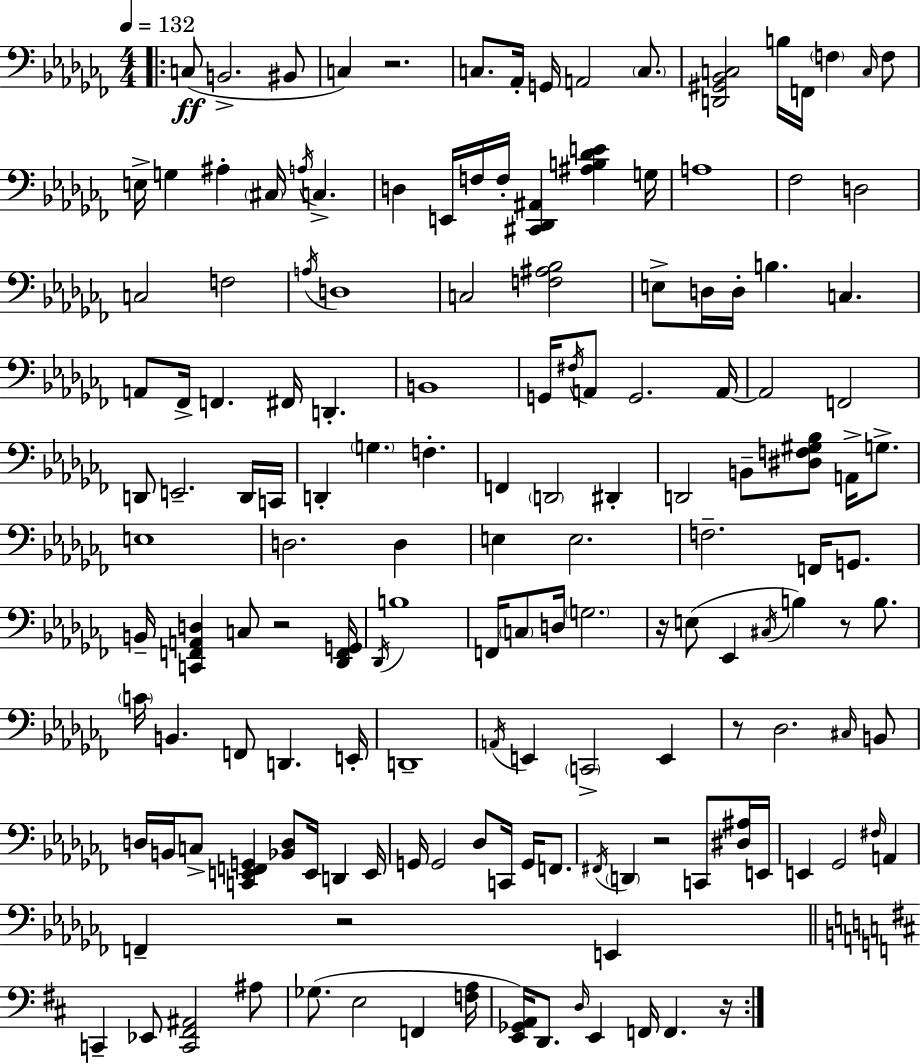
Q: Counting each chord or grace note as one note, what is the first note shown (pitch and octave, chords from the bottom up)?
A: C3